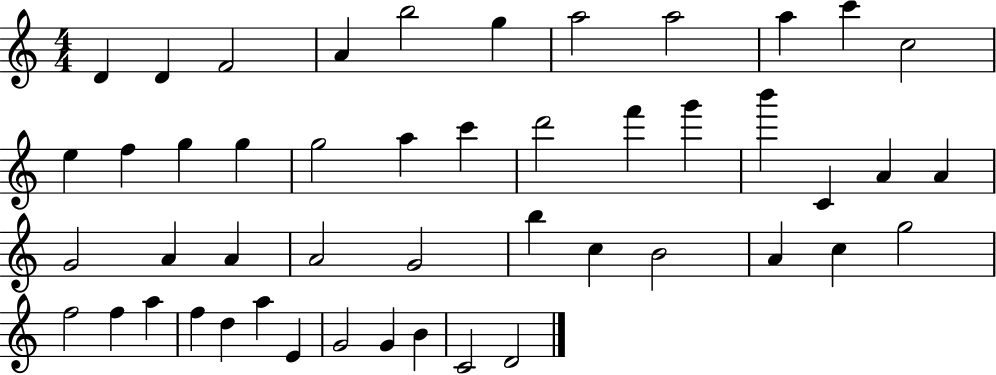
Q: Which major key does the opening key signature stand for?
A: C major